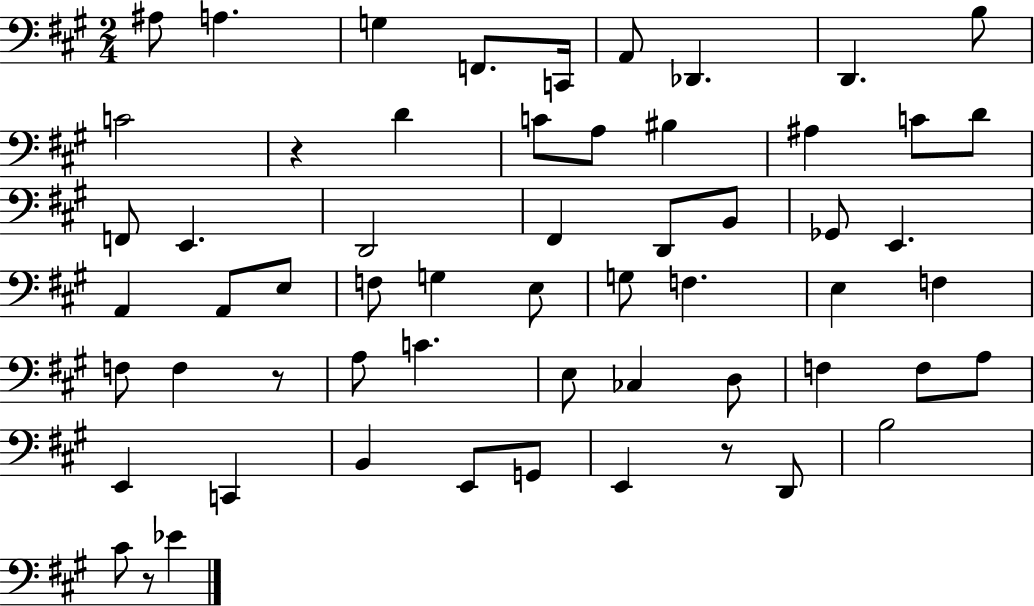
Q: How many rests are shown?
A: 4